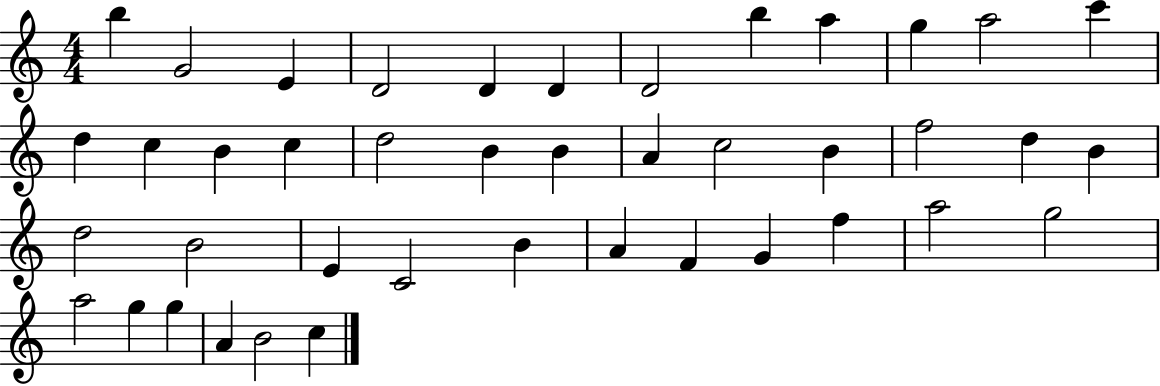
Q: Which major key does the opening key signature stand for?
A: C major